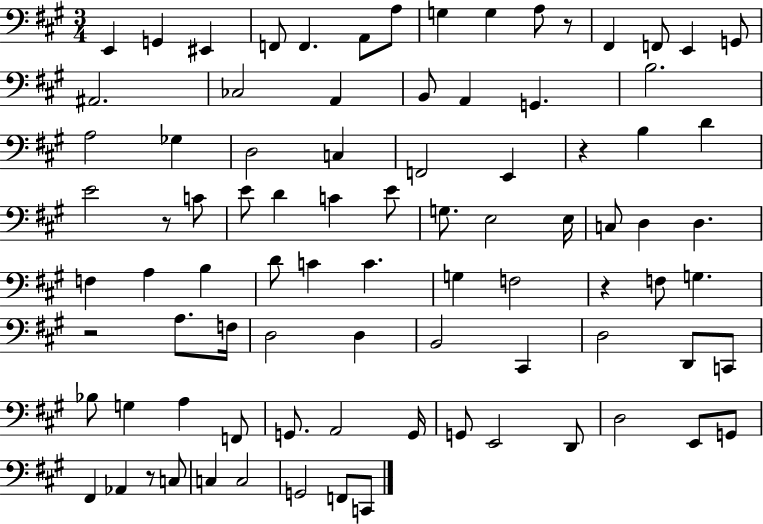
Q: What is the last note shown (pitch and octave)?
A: C2